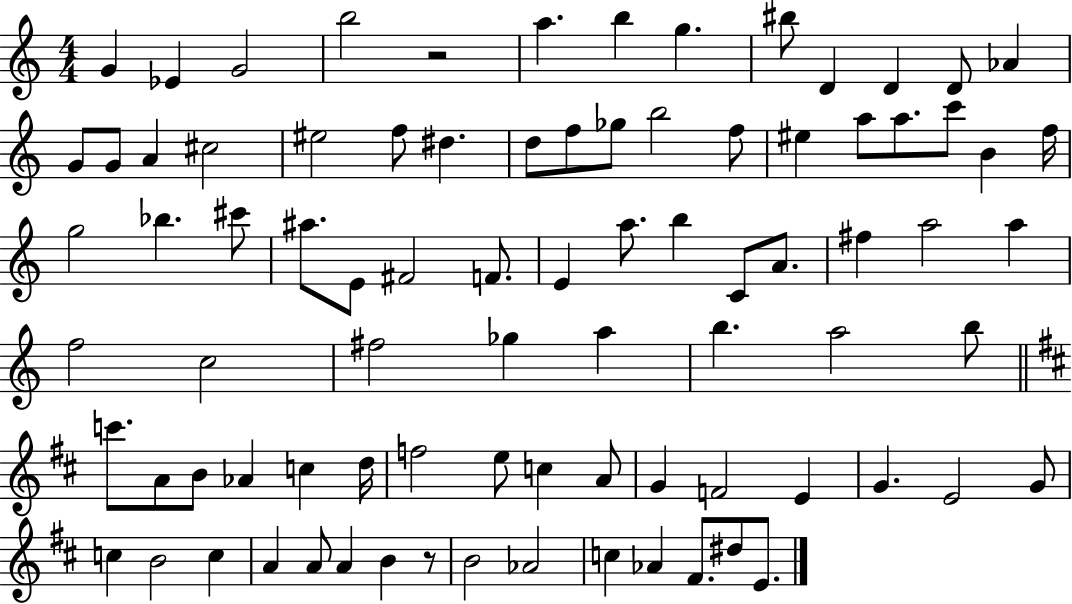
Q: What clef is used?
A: treble